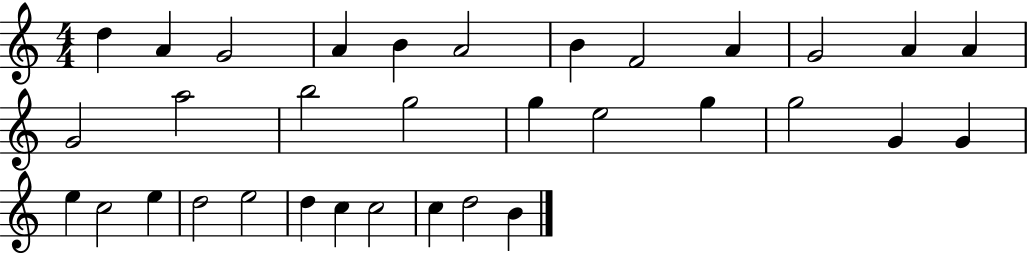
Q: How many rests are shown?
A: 0